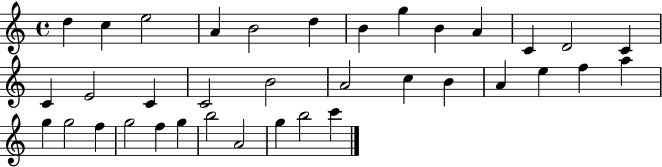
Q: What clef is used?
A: treble